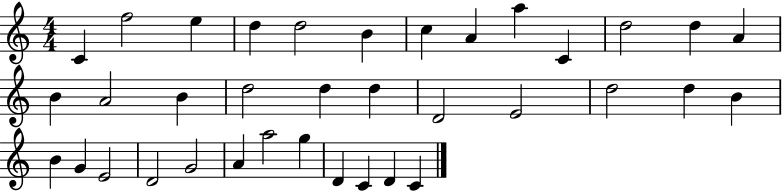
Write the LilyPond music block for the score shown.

{
  \clef treble
  \numericTimeSignature
  \time 4/4
  \key c \major
  c'4 f''2 e''4 | d''4 d''2 b'4 | c''4 a'4 a''4 c'4 | d''2 d''4 a'4 | \break b'4 a'2 b'4 | d''2 d''4 d''4 | d'2 e'2 | d''2 d''4 b'4 | \break b'4 g'4 e'2 | d'2 g'2 | a'4 a''2 g''4 | d'4 c'4 d'4 c'4 | \break \bar "|."
}